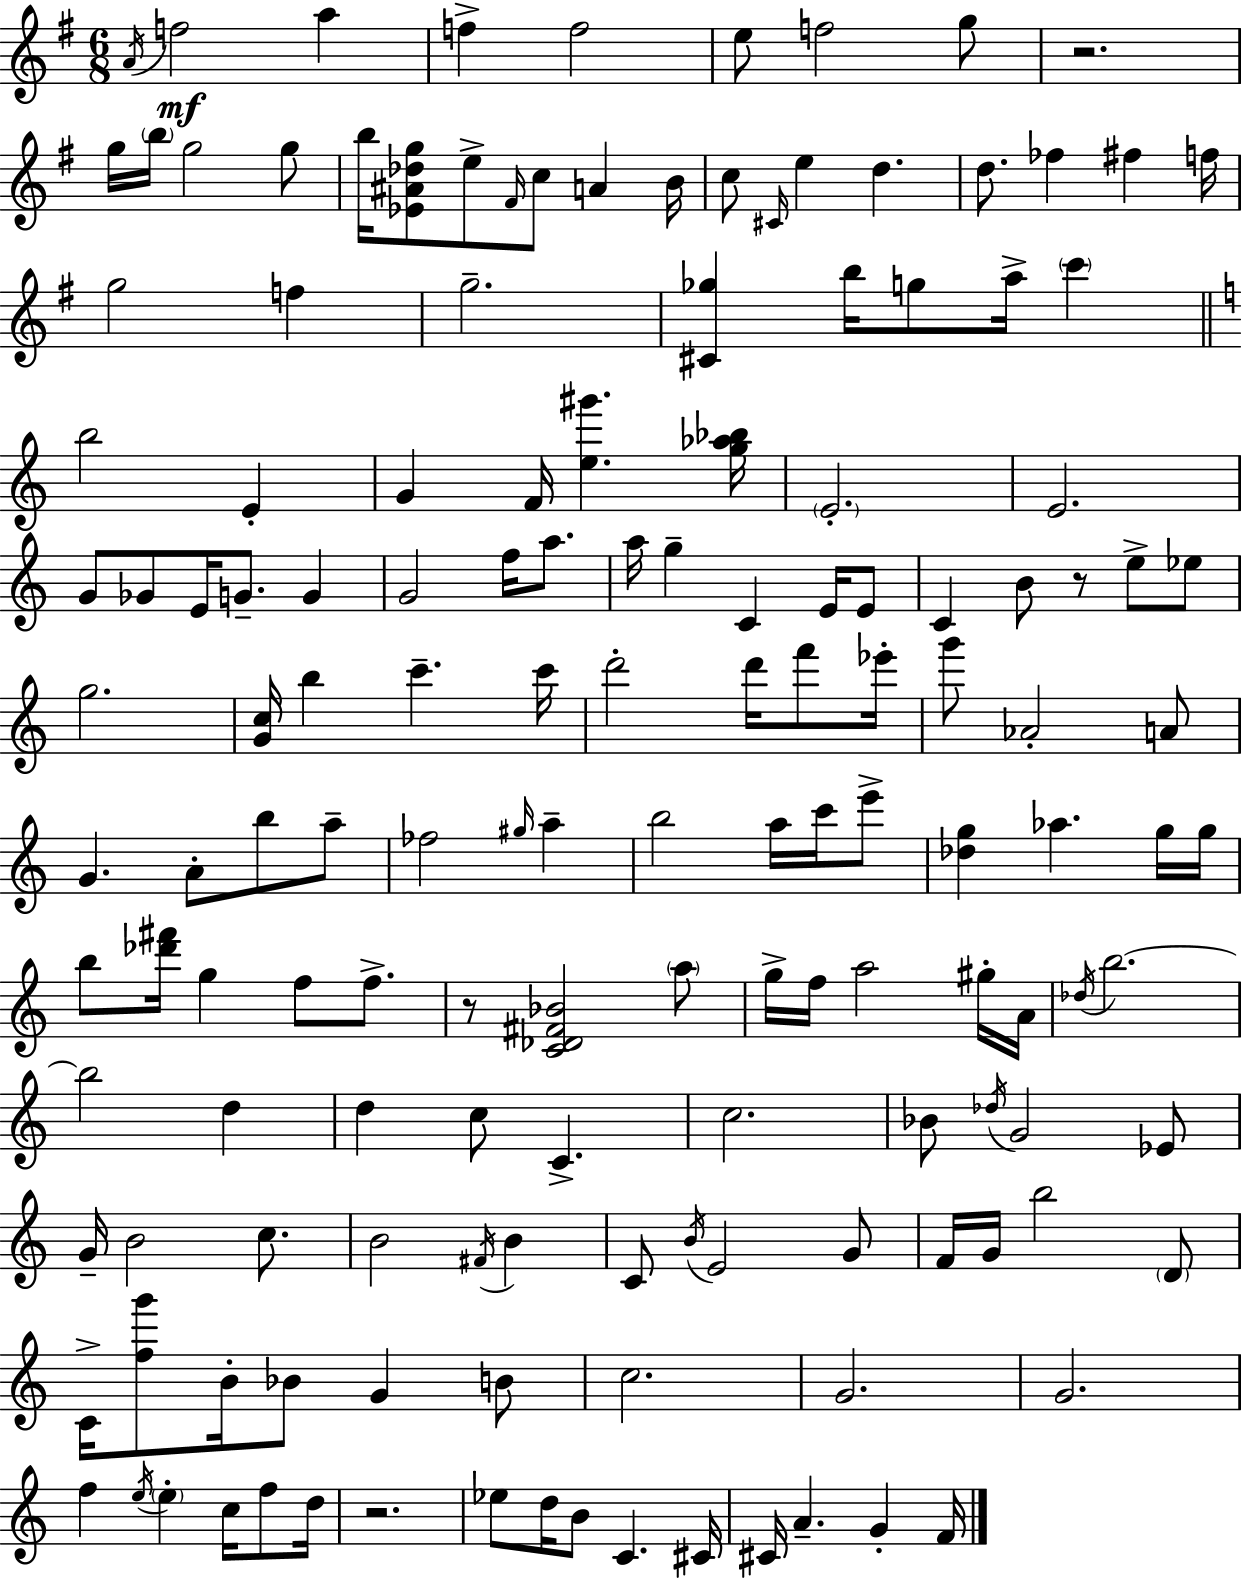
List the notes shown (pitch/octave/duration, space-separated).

{A4/s} F5/h A5/q F5/q F5/h E5/e F5/h G5/e R/h. G5/s B5/s G5/h G5/e B5/s [Eb4,A#4,Db5,G5]/e E5/e {F#4/s} C5/e A4/q B4/s C5/e {C#4/s} E5/q D5/q. D5/e. Fb5/q F#5/q F5/s G5/h F5/q G5/h. [C#4,Gb5]/q B5/s G5/e A5/s C6/q B5/h E4/q G4/q F4/s [E5,G#6]/q. [G5,Ab5,Bb5]/s E4/h. E4/h. G4/e Gb4/e E4/s G4/e. G4/q G4/h F5/s A5/e. A5/s G5/q C4/q E4/s E4/e C4/q B4/e R/e E5/e Eb5/e G5/h. [G4,C5]/s B5/q C6/q. C6/s D6/h D6/s F6/e Eb6/s G6/e Ab4/h A4/e G4/q. A4/e B5/e A5/e Fb5/h {G#5/s} A5/q B5/h A5/s C6/s E6/e [Db5,G5]/q Ab5/q. G5/s G5/s B5/e [Db6,F#6]/s G5/q F5/e F5/e. R/e [C4,Db4,F#4,Bb4]/h A5/e G5/s F5/s A5/h G#5/s A4/s {Db5/s} B5/h. B5/h D5/q D5/q C5/e C4/q. C5/h. Bb4/e {Db5/s} G4/h Eb4/e G4/s B4/h C5/e. B4/h {F#4/s} B4/q C4/e {B4/s} E4/h G4/e F4/s G4/s B5/h D4/e C4/s [F5,G6]/e B4/s Bb4/e G4/q B4/e C5/h. G4/h. G4/h. F5/q {E5/s} E5/q C5/s F5/e D5/s R/h. Eb5/e D5/s B4/e C4/q. C#4/s C#4/s A4/q. G4/q F4/s